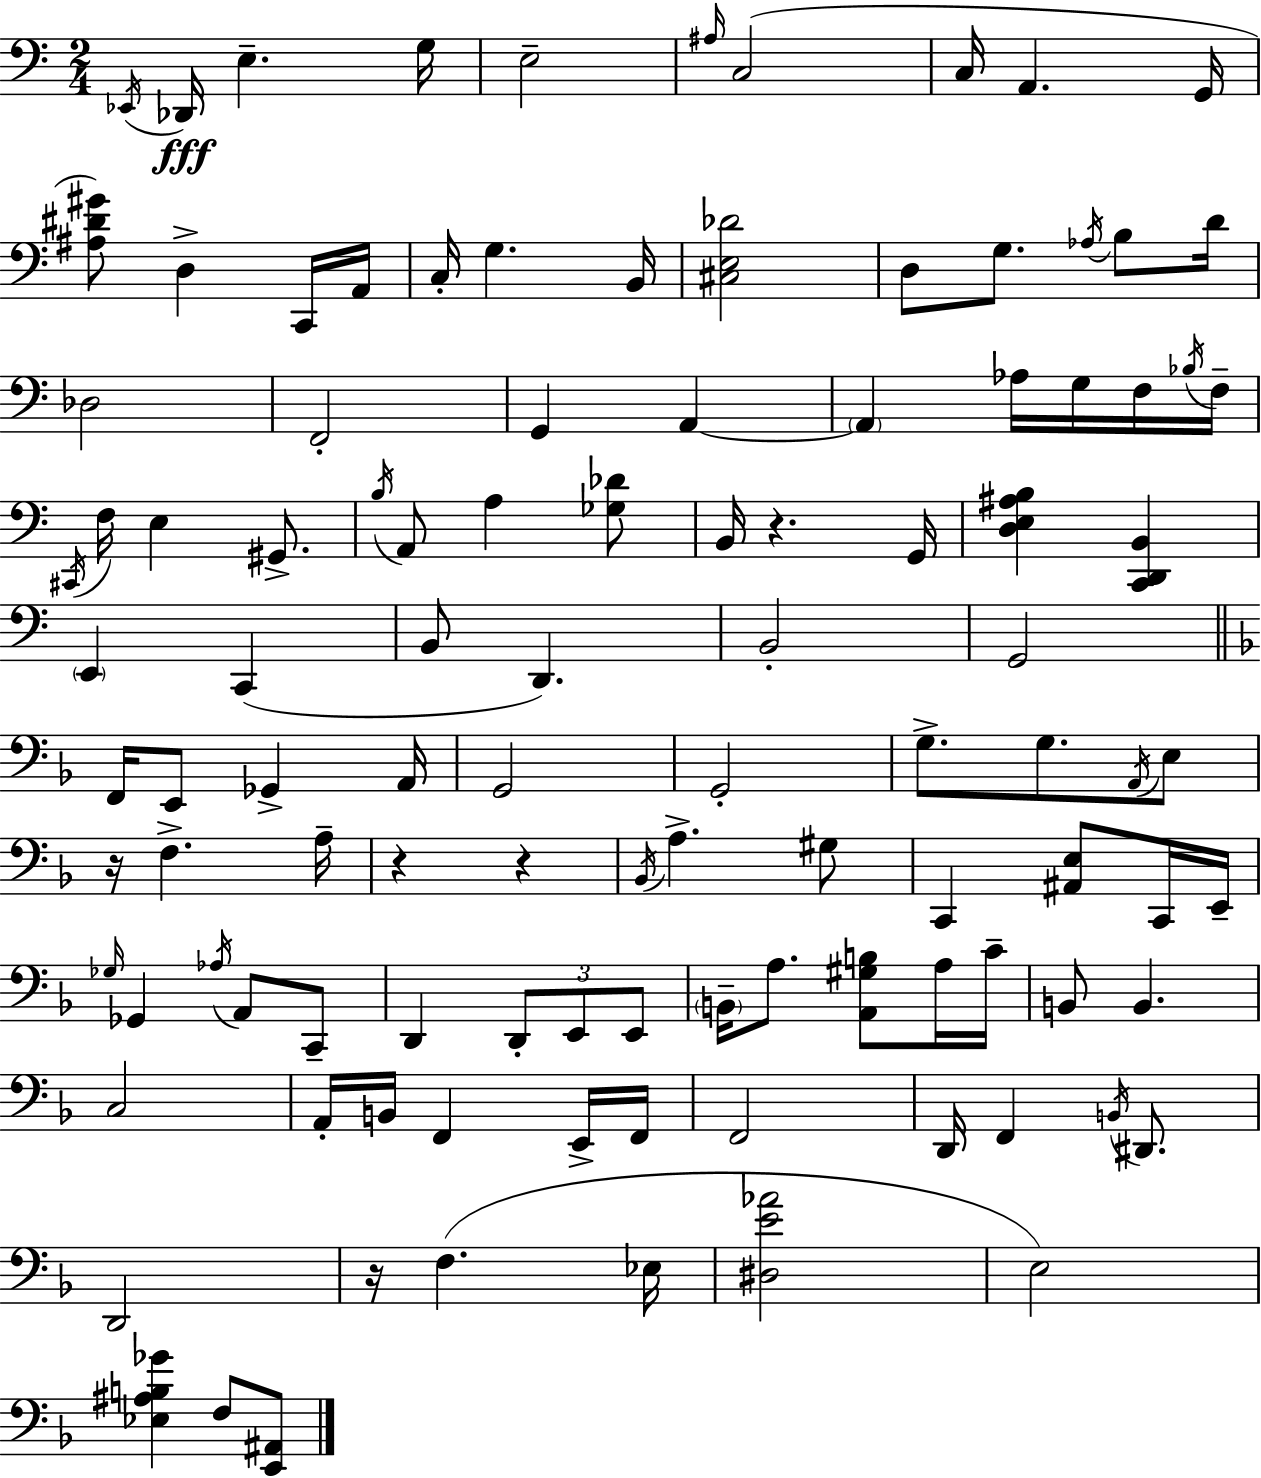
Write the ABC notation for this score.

X:1
T:
M:2/4
L:1/8
K:C clef=bass
{/_E,,/2} !fff!_D,,/2 !tenuto!=E,3 G,/2 | !tenuto!E,4 | {^A,/2} (C,4 | C,/2 A,,3 G,,/2 |
[^A,^D^G]) !accent!=D,2 C,,/2 =A,,/2 | .C,/2 G,3 B,,/2 | [^C,E,_D]4 | D, G,3/2 {/_A,/2} B, D/2 |
_D,4 | .F,,4 | G,,2 A,,2- | A,,2 _A,/2 G,/2 F,/2 {/_B,/2} !tenuto!F,/2 |
{/^C,,/2} F,/2 E,2 !accent!^G,,3/2 | {/B,/2} A,, A,2 [_G,_D] | B,,/2 z3 G,,/2 | [D,E,^A,B,]2 [C,,D,,B,,]2 |
E,,2 (C,,2 | B,, D,,3) | .B,,4 | G,,4 ||
K:F clef=bass
F,,/2 E,, !accent!_G,,2 A,,/2 | G,,4 | .G,,4 | !accent!G,3/2 G,3/2 {/A,,/2} E, |
z/2 !accent!F,3 !tenuto!A,/2 | z2 z2 | {/B,,/2} !accent!A,3 ^G, | C,,2 [^A,,E,] C,,/2 !tenuto!E,,/2 |
{_G,/2} _G,,2 {/_A,/2} =A,, !tenuto!C,, | D,,2 (3.D,, E,, E,, | !tenuto!=B,,/2 A,3/2 [A,,^G,=B,] A,/2 !tenuto!C/2 | =B,, =B,,3 |
C,4 | .A,,/2 =B,,/2 F,,2 !accent!E,,/2 F,,/2 | F,,4 | D,,/2 F,,2 {/=B,,/2} ^D,,3/2 |
D,,4 | z/2 (F,3 _E,/2 | [^D,E_A]4 | E,4) |
[_E,^A,=B,_G]2 F, [=E,,^A,,] |]